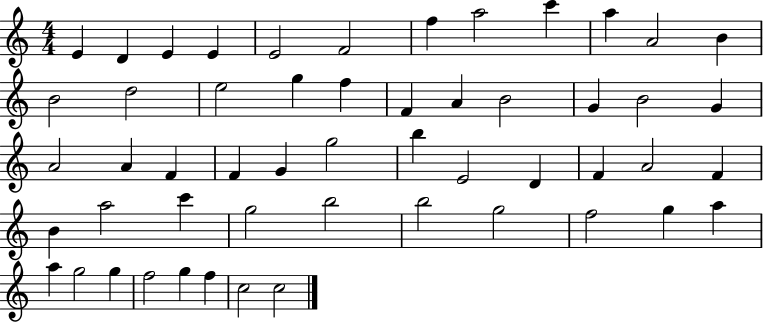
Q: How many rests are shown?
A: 0